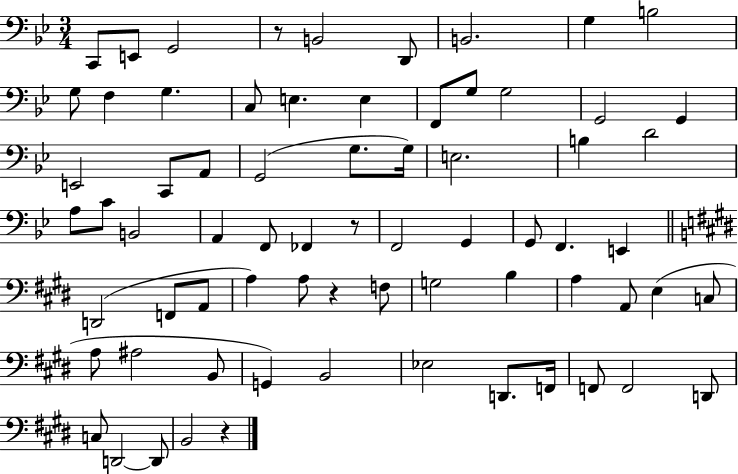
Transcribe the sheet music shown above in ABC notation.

X:1
T:
M:3/4
L:1/8
K:Bb clef=bass
C,, =E,, G,,4 | z =B,,4 D,, | =B,,6 | G,2 =B,4 |
G, F,2 G,3 | C, =E,3 =E,2 | F,, G, G,4 | G,,4 G,,2 |
=E,,4 C,, A,, | (G,,4 G,3/2 G,/2) | =E,6 | =B,2 D4 |
A, C =B,,4 | A,,2 F,, _F,,2 z | F,,4 G,,2 | G,, F,,3 =E,,2 ||
K:E clef=bass
(=D,,4 =F,, A,, | A,2) A, z2 =F, | =G,4 B,2 | A,2 A,, (E,2 =C, |
A, ^A,4 B,, | =G,,2) B,,4 | _E,4 =D,,3/2 =F,,/2 | =F,, =F,,4 =D,, |
=C, =D,,4- =D,, | B,,4 z2 |]